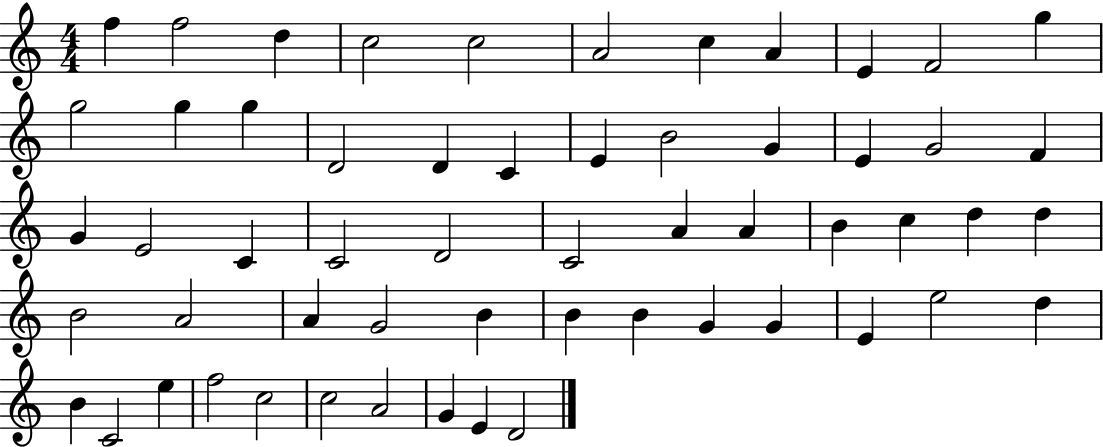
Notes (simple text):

F5/q F5/h D5/q C5/h C5/h A4/h C5/q A4/q E4/q F4/h G5/q G5/h G5/q G5/q D4/h D4/q C4/q E4/q B4/h G4/q E4/q G4/h F4/q G4/q E4/h C4/q C4/h D4/h C4/h A4/q A4/q B4/q C5/q D5/q D5/q B4/h A4/h A4/q G4/h B4/q B4/q B4/q G4/q G4/q E4/q E5/h D5/q B4/q C4/h E5/q F5/h C5/h C5/h A4/h G4/q E4/q D4/h